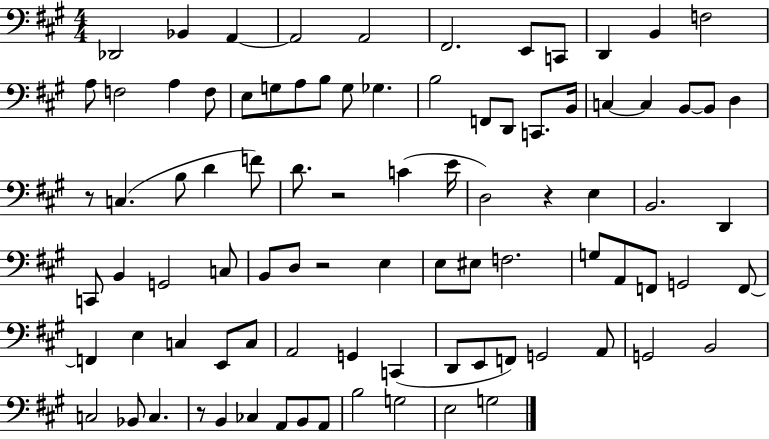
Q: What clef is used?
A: bass